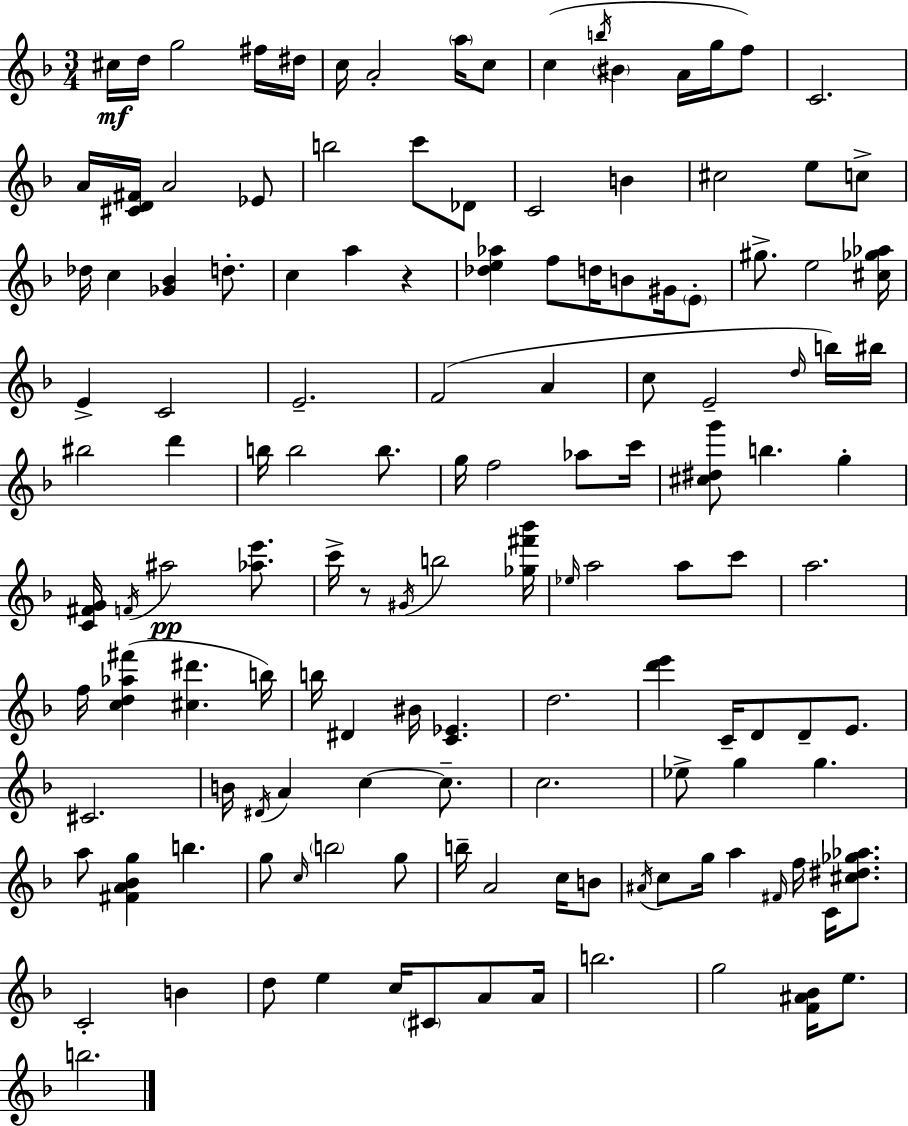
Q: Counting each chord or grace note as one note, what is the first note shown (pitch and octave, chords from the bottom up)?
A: C#5